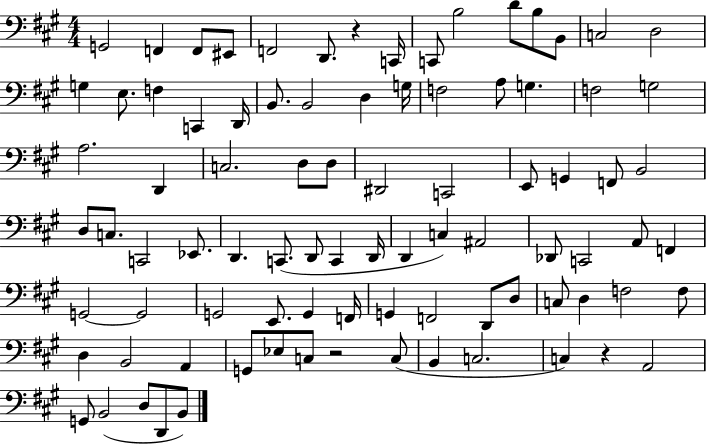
X:1
T:
M:4/4
L:1/8
K:A clef=bass
=G,,4 =F,,2 =F,, ^E,, | =F,,4 D,,3/2 z2 =C,,/2 | =C,, B,4 D B, B,, | =C,4 D,4 |
=G,2 E,3/2 =F,2 =C,,2 D,,/2 | B,,3/2 B,,4 D,2 =G,/2 | =F,4 A, =G,3 | =F,4 =G,4 |
A,6 D,,2 | =C,6 D, D, | ^D,,4 =C,,4 | E,, =G,,2 =F,, B,,4 |
D, =C,3/2 =C,,4 _E,,3/2 | D,,3 (=C,,3/2 D,, =C,,2 D,,/2 | D,,2 =C,2) ^A,,4 | _D,, =C,,4 A,, =F,,2 |
=G,,4- =G,,4 | =G,,4 E,,3/2 =G,,2 =F,,/2 | =G,,2 =F,,4 D,, D, | =C, D,2 =F,4 =F, |
D,2 B,,4 A,,2 | =G,, _E, =C, z4 (=C, | B,,2 =C,6 | =C,2) z2 A,,4 |
=G,, (B,,4 D, D,, B,,) |]